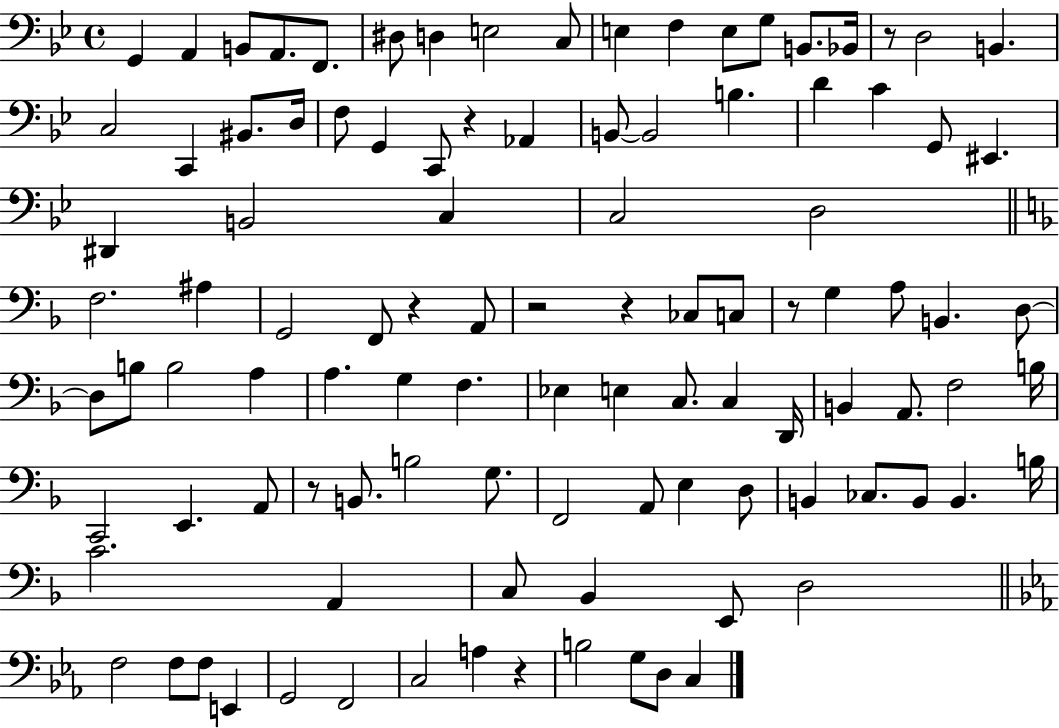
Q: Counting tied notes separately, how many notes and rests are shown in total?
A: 105